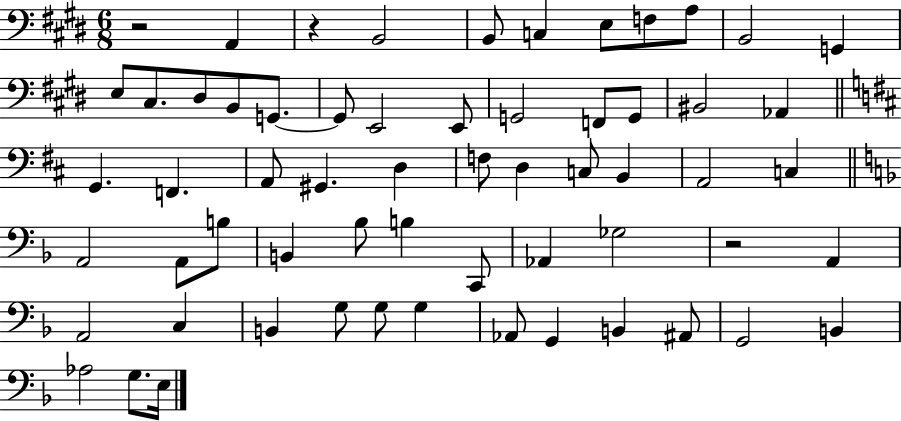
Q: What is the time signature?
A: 6/8